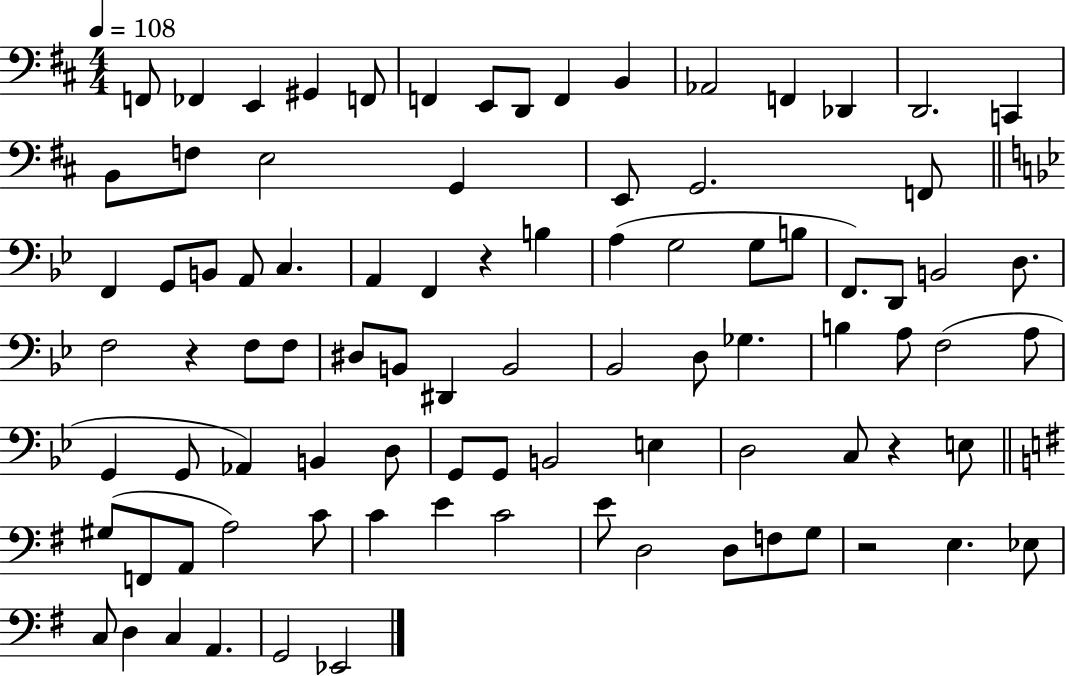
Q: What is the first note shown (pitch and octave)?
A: F2